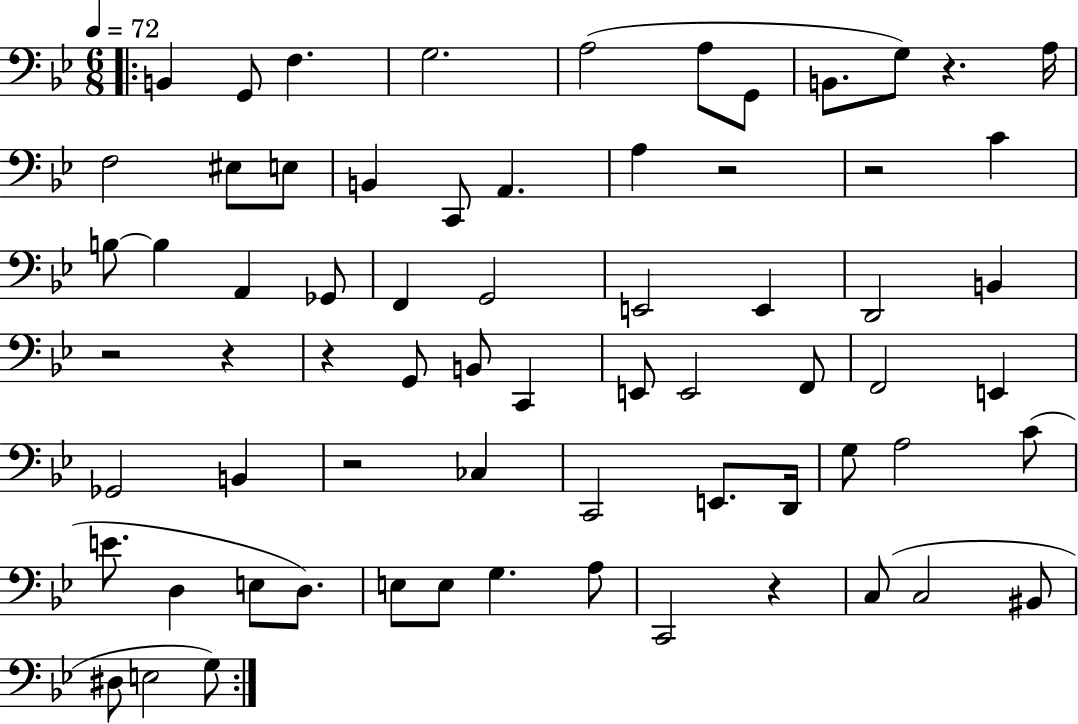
B2/q G2/e F3/q. G3/h. A3/h A3/e G2/e B2/e. G3/e R/q. A3/s F3/h E#3/e E3/e B2/q C2/e A2/q. A3/q R/h R/h C4/q B3/e B3/q A2/q Gb2/e F2/q G2/h E2/h E2/q D2/h B2/q R/h R/q R/q G2/e B2/e C2/q E2/e E2/h F2/e F2/h E2/q Gb2/h B2/q R/h Cb3/q C2/h E2/e. D2/s G3/e A3/h C4/e E4/e. D3/q E3/e D3/e. E3/e E3/e G3/q. A3/e C2/h R/q C3/e C3/h B#2/e D#3/e E3/h G3/e